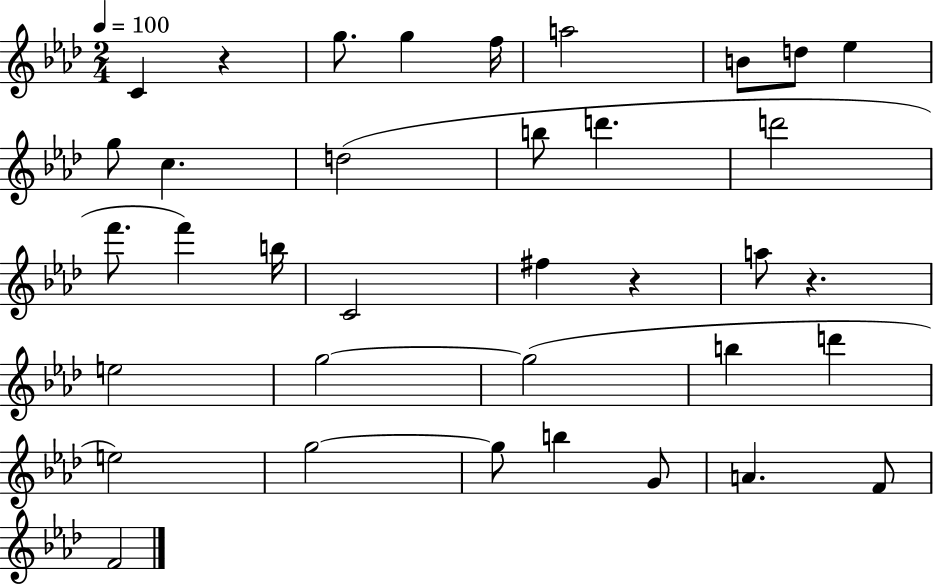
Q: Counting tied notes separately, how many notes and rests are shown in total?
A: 36